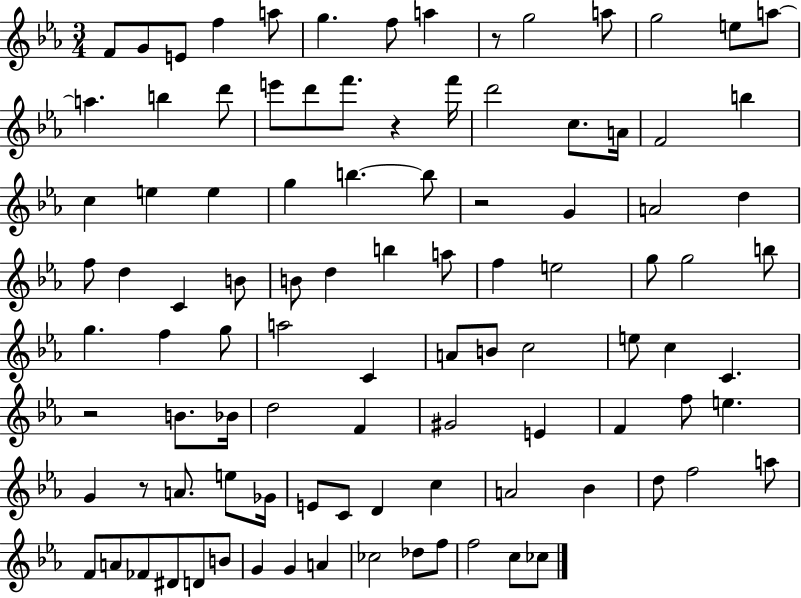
F4/e G4/e E4/e F5/q A5/e G5/q. F5/e A5/q R/e G5/h A5/e G5/h E5/e A5/e A5/q. B5/q D6/e E6/e D6/e F6/e. R/q F6/s D6/h C5/e. A4/s F4/h B5/q C5/q E5/q E5/q G5/q B5/q. B5/e R/h G4/q A4/h D5/q F5/e D5/q C4/q B4/e B4/e D5/q B5/q A5/e F5/q E5/h G5/e G5/h B5/e G5/q. F5/q G5/e A5/h C4/q A4/e B4/e C5/h E5/e C5/q C4/q. R/h B4/e. Bb4/s D5/h F4/q G#4/h E4/q F4/q F5/e E5/q. G4/q R/e A4/e. E5/e Gb4/s E4/e C4/e D4/q C5/q A4/h Bb4/q D5/e F5/h A5/e F4/e A4/e Fb4/e D#4/e D4/e B4/e G4/q G4/q A4/q Cb5/h Db5/e F5/e F5/h C5/e Cb5/e